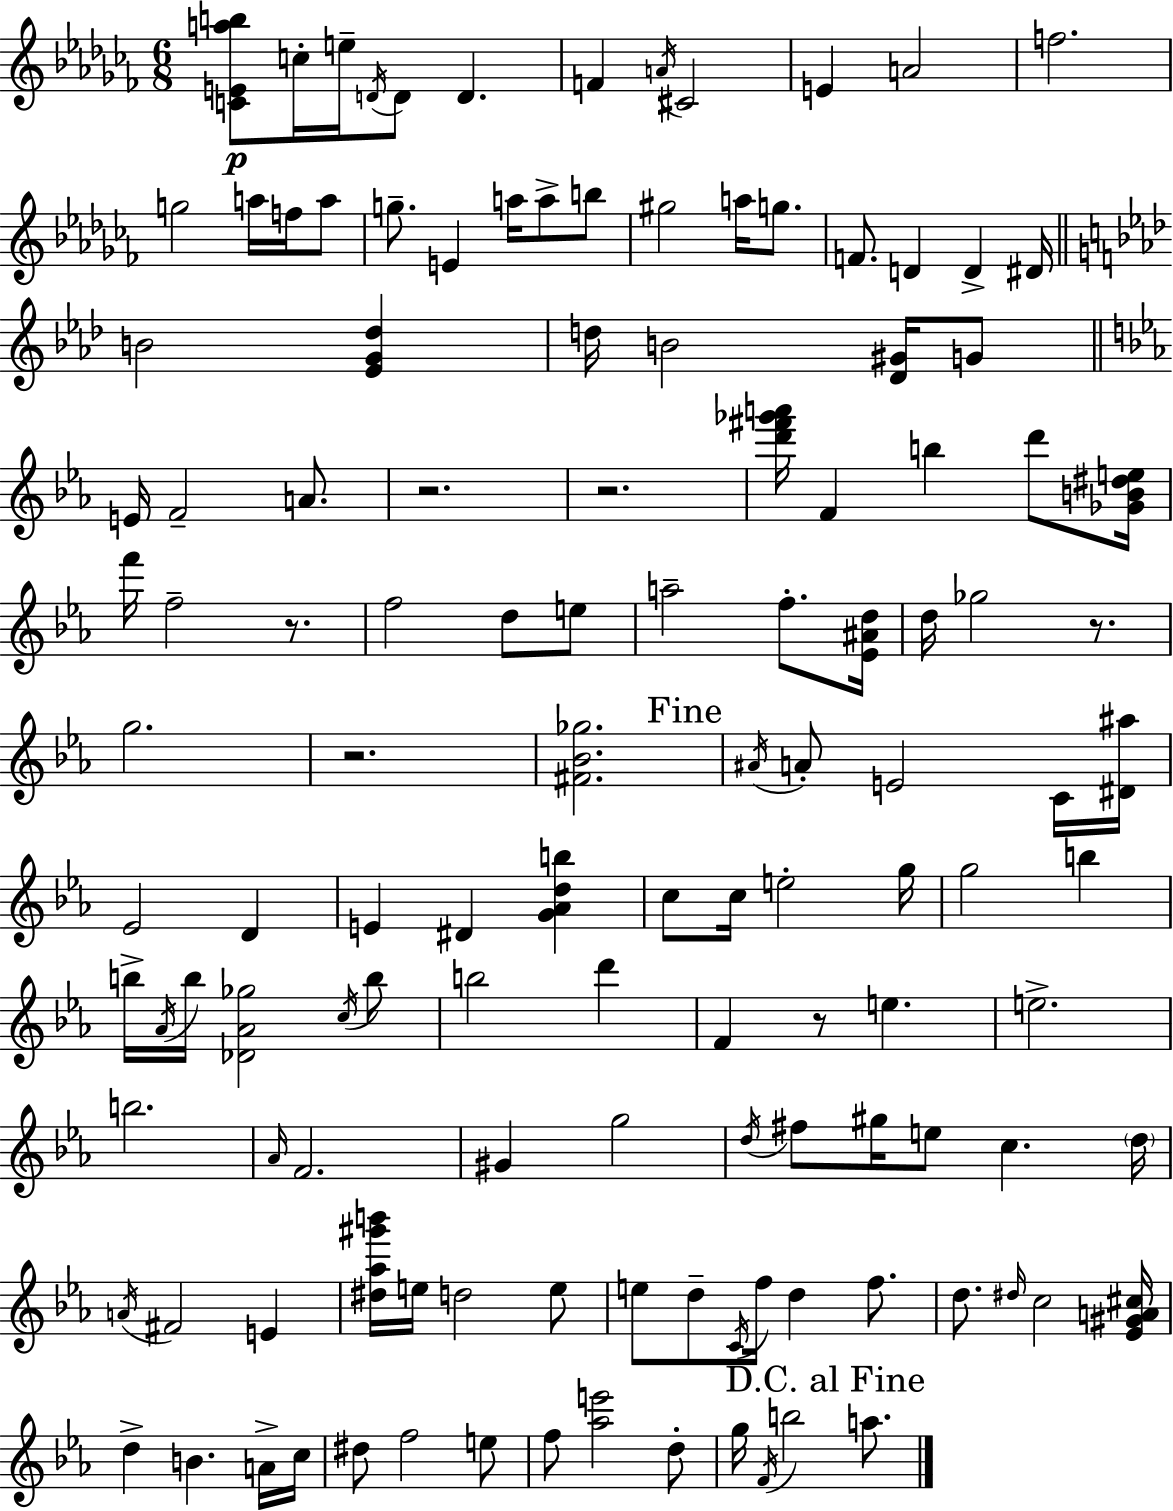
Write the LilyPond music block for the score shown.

{
  \clef treble
  \numericTimeSignature
  \time 6/8
  \key aes \minor
  <c' e' a'' b''>8\p c''16-. e''16-- \acciaccatura { d'16 } d'8 d'4. | f'4 \acciaccatura { a'16 } cis'2 | e'4 a'2 | f''2. | \break g''2 a''16 f''16 a''8 | g''8.-- e'4 a''16 a''8-> b''8 | gis''2 a''16 g''8. | f'8. d'4 d'4-> dis'16 | \break \bar "||" \break \key aes \major b'2 <ees' g' des''>4 | d''16 b'2 <des' gis'>16 g'8 | \bar "||" \break \key c \minor e'16 f'2-- a'8. | r2. | r2. | <d''' fis''' ges''' a'''>16 f'4 b''4 d'''8 <ges' b' dis'' e''>16 | \break f'''16 f''2-- r8. | f''2 d''8 e''8 | a''2-- f''8.-. <ees' ais' d''>16 | d''16 ges''2 r8. | \break g''2. | r2. | <fis' bes' ges''>2. | \once \override Score.RehearsalMark.break-visibility = #begin-of-line-invisible \once \override Score.RehearsalMark.self-alignment-X = #RIGHT \mark "Fine" \acciaccatura { ais'16 } a'8-. e'2 c'16 <dis' ais''>16 | \break ees'2 d'4 | e'4 dis'4 <g' aes' d'' b''>4 | c''8 c''16 e''2-. g''16 | g''2 b''4 | \break b''16-> \acciaccatura { aes'16 } b''16 <des' aes' ges''>2 \acciaccatura { c''16 } b''8 | b''2 d'''4 | f'4 r8 e''4. | e''2.-> | \break b''2. | \grace { aes'16 } f'2. | gis'4 g''2 | \acciaccatura { d''16 } fis''8 gis''16 e''8 c''4. \parenthesize d''16 | \break \acciaccatura { a'16 } fis'2 e'4 | <dis'' aes'' gis''' b'''>16 e''16 d''2 e''8 | e''8 d''8-- \acciaccatura { c'16 } f''16 d''4 f''8. | d''8. \grace { dis''16 } c''2 <ees' gis' a' cis''>16 | \break d''4-> b'4. a'16-> c''16 | dis''8 f''2 e''8 | f''8 <aes'' e'''>2 d''8-. | g''16 \acciaccatura { f'16 } b''2 a''8. | \break \once \override Score.RehearsalMark.break-visibility = #begin-of-line-invisible \once \override Score.RehearsalMark.self-alignment-X = #RIGHT \mark "D.C. al Fine" \bar "|."
}